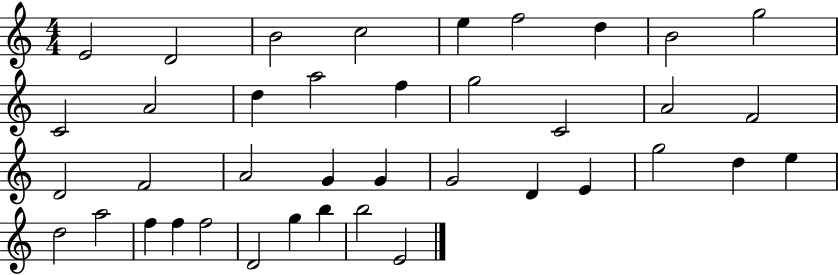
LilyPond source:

{
  \clef treble
  \numericTimeSignature
  \time 4/4
  \key c \major
  e'2 d'2 | b'2 c''2 | e''4 f''2 d''4 | b'2 g''2 | \break c'2 a'2 | d''4 a''2 f''4 | g''2 c'2 | a'2 f'2 | \break d'2 f'2 | a'2 g'4 g'4 | g'2 d'4 e'4 | g''2 d''4 e''4 | \break d''2 a''2 | f''4 f''4 f''2 | d'2 g''4 b''4 | b''2 e'2 | \break \bar "|."
}